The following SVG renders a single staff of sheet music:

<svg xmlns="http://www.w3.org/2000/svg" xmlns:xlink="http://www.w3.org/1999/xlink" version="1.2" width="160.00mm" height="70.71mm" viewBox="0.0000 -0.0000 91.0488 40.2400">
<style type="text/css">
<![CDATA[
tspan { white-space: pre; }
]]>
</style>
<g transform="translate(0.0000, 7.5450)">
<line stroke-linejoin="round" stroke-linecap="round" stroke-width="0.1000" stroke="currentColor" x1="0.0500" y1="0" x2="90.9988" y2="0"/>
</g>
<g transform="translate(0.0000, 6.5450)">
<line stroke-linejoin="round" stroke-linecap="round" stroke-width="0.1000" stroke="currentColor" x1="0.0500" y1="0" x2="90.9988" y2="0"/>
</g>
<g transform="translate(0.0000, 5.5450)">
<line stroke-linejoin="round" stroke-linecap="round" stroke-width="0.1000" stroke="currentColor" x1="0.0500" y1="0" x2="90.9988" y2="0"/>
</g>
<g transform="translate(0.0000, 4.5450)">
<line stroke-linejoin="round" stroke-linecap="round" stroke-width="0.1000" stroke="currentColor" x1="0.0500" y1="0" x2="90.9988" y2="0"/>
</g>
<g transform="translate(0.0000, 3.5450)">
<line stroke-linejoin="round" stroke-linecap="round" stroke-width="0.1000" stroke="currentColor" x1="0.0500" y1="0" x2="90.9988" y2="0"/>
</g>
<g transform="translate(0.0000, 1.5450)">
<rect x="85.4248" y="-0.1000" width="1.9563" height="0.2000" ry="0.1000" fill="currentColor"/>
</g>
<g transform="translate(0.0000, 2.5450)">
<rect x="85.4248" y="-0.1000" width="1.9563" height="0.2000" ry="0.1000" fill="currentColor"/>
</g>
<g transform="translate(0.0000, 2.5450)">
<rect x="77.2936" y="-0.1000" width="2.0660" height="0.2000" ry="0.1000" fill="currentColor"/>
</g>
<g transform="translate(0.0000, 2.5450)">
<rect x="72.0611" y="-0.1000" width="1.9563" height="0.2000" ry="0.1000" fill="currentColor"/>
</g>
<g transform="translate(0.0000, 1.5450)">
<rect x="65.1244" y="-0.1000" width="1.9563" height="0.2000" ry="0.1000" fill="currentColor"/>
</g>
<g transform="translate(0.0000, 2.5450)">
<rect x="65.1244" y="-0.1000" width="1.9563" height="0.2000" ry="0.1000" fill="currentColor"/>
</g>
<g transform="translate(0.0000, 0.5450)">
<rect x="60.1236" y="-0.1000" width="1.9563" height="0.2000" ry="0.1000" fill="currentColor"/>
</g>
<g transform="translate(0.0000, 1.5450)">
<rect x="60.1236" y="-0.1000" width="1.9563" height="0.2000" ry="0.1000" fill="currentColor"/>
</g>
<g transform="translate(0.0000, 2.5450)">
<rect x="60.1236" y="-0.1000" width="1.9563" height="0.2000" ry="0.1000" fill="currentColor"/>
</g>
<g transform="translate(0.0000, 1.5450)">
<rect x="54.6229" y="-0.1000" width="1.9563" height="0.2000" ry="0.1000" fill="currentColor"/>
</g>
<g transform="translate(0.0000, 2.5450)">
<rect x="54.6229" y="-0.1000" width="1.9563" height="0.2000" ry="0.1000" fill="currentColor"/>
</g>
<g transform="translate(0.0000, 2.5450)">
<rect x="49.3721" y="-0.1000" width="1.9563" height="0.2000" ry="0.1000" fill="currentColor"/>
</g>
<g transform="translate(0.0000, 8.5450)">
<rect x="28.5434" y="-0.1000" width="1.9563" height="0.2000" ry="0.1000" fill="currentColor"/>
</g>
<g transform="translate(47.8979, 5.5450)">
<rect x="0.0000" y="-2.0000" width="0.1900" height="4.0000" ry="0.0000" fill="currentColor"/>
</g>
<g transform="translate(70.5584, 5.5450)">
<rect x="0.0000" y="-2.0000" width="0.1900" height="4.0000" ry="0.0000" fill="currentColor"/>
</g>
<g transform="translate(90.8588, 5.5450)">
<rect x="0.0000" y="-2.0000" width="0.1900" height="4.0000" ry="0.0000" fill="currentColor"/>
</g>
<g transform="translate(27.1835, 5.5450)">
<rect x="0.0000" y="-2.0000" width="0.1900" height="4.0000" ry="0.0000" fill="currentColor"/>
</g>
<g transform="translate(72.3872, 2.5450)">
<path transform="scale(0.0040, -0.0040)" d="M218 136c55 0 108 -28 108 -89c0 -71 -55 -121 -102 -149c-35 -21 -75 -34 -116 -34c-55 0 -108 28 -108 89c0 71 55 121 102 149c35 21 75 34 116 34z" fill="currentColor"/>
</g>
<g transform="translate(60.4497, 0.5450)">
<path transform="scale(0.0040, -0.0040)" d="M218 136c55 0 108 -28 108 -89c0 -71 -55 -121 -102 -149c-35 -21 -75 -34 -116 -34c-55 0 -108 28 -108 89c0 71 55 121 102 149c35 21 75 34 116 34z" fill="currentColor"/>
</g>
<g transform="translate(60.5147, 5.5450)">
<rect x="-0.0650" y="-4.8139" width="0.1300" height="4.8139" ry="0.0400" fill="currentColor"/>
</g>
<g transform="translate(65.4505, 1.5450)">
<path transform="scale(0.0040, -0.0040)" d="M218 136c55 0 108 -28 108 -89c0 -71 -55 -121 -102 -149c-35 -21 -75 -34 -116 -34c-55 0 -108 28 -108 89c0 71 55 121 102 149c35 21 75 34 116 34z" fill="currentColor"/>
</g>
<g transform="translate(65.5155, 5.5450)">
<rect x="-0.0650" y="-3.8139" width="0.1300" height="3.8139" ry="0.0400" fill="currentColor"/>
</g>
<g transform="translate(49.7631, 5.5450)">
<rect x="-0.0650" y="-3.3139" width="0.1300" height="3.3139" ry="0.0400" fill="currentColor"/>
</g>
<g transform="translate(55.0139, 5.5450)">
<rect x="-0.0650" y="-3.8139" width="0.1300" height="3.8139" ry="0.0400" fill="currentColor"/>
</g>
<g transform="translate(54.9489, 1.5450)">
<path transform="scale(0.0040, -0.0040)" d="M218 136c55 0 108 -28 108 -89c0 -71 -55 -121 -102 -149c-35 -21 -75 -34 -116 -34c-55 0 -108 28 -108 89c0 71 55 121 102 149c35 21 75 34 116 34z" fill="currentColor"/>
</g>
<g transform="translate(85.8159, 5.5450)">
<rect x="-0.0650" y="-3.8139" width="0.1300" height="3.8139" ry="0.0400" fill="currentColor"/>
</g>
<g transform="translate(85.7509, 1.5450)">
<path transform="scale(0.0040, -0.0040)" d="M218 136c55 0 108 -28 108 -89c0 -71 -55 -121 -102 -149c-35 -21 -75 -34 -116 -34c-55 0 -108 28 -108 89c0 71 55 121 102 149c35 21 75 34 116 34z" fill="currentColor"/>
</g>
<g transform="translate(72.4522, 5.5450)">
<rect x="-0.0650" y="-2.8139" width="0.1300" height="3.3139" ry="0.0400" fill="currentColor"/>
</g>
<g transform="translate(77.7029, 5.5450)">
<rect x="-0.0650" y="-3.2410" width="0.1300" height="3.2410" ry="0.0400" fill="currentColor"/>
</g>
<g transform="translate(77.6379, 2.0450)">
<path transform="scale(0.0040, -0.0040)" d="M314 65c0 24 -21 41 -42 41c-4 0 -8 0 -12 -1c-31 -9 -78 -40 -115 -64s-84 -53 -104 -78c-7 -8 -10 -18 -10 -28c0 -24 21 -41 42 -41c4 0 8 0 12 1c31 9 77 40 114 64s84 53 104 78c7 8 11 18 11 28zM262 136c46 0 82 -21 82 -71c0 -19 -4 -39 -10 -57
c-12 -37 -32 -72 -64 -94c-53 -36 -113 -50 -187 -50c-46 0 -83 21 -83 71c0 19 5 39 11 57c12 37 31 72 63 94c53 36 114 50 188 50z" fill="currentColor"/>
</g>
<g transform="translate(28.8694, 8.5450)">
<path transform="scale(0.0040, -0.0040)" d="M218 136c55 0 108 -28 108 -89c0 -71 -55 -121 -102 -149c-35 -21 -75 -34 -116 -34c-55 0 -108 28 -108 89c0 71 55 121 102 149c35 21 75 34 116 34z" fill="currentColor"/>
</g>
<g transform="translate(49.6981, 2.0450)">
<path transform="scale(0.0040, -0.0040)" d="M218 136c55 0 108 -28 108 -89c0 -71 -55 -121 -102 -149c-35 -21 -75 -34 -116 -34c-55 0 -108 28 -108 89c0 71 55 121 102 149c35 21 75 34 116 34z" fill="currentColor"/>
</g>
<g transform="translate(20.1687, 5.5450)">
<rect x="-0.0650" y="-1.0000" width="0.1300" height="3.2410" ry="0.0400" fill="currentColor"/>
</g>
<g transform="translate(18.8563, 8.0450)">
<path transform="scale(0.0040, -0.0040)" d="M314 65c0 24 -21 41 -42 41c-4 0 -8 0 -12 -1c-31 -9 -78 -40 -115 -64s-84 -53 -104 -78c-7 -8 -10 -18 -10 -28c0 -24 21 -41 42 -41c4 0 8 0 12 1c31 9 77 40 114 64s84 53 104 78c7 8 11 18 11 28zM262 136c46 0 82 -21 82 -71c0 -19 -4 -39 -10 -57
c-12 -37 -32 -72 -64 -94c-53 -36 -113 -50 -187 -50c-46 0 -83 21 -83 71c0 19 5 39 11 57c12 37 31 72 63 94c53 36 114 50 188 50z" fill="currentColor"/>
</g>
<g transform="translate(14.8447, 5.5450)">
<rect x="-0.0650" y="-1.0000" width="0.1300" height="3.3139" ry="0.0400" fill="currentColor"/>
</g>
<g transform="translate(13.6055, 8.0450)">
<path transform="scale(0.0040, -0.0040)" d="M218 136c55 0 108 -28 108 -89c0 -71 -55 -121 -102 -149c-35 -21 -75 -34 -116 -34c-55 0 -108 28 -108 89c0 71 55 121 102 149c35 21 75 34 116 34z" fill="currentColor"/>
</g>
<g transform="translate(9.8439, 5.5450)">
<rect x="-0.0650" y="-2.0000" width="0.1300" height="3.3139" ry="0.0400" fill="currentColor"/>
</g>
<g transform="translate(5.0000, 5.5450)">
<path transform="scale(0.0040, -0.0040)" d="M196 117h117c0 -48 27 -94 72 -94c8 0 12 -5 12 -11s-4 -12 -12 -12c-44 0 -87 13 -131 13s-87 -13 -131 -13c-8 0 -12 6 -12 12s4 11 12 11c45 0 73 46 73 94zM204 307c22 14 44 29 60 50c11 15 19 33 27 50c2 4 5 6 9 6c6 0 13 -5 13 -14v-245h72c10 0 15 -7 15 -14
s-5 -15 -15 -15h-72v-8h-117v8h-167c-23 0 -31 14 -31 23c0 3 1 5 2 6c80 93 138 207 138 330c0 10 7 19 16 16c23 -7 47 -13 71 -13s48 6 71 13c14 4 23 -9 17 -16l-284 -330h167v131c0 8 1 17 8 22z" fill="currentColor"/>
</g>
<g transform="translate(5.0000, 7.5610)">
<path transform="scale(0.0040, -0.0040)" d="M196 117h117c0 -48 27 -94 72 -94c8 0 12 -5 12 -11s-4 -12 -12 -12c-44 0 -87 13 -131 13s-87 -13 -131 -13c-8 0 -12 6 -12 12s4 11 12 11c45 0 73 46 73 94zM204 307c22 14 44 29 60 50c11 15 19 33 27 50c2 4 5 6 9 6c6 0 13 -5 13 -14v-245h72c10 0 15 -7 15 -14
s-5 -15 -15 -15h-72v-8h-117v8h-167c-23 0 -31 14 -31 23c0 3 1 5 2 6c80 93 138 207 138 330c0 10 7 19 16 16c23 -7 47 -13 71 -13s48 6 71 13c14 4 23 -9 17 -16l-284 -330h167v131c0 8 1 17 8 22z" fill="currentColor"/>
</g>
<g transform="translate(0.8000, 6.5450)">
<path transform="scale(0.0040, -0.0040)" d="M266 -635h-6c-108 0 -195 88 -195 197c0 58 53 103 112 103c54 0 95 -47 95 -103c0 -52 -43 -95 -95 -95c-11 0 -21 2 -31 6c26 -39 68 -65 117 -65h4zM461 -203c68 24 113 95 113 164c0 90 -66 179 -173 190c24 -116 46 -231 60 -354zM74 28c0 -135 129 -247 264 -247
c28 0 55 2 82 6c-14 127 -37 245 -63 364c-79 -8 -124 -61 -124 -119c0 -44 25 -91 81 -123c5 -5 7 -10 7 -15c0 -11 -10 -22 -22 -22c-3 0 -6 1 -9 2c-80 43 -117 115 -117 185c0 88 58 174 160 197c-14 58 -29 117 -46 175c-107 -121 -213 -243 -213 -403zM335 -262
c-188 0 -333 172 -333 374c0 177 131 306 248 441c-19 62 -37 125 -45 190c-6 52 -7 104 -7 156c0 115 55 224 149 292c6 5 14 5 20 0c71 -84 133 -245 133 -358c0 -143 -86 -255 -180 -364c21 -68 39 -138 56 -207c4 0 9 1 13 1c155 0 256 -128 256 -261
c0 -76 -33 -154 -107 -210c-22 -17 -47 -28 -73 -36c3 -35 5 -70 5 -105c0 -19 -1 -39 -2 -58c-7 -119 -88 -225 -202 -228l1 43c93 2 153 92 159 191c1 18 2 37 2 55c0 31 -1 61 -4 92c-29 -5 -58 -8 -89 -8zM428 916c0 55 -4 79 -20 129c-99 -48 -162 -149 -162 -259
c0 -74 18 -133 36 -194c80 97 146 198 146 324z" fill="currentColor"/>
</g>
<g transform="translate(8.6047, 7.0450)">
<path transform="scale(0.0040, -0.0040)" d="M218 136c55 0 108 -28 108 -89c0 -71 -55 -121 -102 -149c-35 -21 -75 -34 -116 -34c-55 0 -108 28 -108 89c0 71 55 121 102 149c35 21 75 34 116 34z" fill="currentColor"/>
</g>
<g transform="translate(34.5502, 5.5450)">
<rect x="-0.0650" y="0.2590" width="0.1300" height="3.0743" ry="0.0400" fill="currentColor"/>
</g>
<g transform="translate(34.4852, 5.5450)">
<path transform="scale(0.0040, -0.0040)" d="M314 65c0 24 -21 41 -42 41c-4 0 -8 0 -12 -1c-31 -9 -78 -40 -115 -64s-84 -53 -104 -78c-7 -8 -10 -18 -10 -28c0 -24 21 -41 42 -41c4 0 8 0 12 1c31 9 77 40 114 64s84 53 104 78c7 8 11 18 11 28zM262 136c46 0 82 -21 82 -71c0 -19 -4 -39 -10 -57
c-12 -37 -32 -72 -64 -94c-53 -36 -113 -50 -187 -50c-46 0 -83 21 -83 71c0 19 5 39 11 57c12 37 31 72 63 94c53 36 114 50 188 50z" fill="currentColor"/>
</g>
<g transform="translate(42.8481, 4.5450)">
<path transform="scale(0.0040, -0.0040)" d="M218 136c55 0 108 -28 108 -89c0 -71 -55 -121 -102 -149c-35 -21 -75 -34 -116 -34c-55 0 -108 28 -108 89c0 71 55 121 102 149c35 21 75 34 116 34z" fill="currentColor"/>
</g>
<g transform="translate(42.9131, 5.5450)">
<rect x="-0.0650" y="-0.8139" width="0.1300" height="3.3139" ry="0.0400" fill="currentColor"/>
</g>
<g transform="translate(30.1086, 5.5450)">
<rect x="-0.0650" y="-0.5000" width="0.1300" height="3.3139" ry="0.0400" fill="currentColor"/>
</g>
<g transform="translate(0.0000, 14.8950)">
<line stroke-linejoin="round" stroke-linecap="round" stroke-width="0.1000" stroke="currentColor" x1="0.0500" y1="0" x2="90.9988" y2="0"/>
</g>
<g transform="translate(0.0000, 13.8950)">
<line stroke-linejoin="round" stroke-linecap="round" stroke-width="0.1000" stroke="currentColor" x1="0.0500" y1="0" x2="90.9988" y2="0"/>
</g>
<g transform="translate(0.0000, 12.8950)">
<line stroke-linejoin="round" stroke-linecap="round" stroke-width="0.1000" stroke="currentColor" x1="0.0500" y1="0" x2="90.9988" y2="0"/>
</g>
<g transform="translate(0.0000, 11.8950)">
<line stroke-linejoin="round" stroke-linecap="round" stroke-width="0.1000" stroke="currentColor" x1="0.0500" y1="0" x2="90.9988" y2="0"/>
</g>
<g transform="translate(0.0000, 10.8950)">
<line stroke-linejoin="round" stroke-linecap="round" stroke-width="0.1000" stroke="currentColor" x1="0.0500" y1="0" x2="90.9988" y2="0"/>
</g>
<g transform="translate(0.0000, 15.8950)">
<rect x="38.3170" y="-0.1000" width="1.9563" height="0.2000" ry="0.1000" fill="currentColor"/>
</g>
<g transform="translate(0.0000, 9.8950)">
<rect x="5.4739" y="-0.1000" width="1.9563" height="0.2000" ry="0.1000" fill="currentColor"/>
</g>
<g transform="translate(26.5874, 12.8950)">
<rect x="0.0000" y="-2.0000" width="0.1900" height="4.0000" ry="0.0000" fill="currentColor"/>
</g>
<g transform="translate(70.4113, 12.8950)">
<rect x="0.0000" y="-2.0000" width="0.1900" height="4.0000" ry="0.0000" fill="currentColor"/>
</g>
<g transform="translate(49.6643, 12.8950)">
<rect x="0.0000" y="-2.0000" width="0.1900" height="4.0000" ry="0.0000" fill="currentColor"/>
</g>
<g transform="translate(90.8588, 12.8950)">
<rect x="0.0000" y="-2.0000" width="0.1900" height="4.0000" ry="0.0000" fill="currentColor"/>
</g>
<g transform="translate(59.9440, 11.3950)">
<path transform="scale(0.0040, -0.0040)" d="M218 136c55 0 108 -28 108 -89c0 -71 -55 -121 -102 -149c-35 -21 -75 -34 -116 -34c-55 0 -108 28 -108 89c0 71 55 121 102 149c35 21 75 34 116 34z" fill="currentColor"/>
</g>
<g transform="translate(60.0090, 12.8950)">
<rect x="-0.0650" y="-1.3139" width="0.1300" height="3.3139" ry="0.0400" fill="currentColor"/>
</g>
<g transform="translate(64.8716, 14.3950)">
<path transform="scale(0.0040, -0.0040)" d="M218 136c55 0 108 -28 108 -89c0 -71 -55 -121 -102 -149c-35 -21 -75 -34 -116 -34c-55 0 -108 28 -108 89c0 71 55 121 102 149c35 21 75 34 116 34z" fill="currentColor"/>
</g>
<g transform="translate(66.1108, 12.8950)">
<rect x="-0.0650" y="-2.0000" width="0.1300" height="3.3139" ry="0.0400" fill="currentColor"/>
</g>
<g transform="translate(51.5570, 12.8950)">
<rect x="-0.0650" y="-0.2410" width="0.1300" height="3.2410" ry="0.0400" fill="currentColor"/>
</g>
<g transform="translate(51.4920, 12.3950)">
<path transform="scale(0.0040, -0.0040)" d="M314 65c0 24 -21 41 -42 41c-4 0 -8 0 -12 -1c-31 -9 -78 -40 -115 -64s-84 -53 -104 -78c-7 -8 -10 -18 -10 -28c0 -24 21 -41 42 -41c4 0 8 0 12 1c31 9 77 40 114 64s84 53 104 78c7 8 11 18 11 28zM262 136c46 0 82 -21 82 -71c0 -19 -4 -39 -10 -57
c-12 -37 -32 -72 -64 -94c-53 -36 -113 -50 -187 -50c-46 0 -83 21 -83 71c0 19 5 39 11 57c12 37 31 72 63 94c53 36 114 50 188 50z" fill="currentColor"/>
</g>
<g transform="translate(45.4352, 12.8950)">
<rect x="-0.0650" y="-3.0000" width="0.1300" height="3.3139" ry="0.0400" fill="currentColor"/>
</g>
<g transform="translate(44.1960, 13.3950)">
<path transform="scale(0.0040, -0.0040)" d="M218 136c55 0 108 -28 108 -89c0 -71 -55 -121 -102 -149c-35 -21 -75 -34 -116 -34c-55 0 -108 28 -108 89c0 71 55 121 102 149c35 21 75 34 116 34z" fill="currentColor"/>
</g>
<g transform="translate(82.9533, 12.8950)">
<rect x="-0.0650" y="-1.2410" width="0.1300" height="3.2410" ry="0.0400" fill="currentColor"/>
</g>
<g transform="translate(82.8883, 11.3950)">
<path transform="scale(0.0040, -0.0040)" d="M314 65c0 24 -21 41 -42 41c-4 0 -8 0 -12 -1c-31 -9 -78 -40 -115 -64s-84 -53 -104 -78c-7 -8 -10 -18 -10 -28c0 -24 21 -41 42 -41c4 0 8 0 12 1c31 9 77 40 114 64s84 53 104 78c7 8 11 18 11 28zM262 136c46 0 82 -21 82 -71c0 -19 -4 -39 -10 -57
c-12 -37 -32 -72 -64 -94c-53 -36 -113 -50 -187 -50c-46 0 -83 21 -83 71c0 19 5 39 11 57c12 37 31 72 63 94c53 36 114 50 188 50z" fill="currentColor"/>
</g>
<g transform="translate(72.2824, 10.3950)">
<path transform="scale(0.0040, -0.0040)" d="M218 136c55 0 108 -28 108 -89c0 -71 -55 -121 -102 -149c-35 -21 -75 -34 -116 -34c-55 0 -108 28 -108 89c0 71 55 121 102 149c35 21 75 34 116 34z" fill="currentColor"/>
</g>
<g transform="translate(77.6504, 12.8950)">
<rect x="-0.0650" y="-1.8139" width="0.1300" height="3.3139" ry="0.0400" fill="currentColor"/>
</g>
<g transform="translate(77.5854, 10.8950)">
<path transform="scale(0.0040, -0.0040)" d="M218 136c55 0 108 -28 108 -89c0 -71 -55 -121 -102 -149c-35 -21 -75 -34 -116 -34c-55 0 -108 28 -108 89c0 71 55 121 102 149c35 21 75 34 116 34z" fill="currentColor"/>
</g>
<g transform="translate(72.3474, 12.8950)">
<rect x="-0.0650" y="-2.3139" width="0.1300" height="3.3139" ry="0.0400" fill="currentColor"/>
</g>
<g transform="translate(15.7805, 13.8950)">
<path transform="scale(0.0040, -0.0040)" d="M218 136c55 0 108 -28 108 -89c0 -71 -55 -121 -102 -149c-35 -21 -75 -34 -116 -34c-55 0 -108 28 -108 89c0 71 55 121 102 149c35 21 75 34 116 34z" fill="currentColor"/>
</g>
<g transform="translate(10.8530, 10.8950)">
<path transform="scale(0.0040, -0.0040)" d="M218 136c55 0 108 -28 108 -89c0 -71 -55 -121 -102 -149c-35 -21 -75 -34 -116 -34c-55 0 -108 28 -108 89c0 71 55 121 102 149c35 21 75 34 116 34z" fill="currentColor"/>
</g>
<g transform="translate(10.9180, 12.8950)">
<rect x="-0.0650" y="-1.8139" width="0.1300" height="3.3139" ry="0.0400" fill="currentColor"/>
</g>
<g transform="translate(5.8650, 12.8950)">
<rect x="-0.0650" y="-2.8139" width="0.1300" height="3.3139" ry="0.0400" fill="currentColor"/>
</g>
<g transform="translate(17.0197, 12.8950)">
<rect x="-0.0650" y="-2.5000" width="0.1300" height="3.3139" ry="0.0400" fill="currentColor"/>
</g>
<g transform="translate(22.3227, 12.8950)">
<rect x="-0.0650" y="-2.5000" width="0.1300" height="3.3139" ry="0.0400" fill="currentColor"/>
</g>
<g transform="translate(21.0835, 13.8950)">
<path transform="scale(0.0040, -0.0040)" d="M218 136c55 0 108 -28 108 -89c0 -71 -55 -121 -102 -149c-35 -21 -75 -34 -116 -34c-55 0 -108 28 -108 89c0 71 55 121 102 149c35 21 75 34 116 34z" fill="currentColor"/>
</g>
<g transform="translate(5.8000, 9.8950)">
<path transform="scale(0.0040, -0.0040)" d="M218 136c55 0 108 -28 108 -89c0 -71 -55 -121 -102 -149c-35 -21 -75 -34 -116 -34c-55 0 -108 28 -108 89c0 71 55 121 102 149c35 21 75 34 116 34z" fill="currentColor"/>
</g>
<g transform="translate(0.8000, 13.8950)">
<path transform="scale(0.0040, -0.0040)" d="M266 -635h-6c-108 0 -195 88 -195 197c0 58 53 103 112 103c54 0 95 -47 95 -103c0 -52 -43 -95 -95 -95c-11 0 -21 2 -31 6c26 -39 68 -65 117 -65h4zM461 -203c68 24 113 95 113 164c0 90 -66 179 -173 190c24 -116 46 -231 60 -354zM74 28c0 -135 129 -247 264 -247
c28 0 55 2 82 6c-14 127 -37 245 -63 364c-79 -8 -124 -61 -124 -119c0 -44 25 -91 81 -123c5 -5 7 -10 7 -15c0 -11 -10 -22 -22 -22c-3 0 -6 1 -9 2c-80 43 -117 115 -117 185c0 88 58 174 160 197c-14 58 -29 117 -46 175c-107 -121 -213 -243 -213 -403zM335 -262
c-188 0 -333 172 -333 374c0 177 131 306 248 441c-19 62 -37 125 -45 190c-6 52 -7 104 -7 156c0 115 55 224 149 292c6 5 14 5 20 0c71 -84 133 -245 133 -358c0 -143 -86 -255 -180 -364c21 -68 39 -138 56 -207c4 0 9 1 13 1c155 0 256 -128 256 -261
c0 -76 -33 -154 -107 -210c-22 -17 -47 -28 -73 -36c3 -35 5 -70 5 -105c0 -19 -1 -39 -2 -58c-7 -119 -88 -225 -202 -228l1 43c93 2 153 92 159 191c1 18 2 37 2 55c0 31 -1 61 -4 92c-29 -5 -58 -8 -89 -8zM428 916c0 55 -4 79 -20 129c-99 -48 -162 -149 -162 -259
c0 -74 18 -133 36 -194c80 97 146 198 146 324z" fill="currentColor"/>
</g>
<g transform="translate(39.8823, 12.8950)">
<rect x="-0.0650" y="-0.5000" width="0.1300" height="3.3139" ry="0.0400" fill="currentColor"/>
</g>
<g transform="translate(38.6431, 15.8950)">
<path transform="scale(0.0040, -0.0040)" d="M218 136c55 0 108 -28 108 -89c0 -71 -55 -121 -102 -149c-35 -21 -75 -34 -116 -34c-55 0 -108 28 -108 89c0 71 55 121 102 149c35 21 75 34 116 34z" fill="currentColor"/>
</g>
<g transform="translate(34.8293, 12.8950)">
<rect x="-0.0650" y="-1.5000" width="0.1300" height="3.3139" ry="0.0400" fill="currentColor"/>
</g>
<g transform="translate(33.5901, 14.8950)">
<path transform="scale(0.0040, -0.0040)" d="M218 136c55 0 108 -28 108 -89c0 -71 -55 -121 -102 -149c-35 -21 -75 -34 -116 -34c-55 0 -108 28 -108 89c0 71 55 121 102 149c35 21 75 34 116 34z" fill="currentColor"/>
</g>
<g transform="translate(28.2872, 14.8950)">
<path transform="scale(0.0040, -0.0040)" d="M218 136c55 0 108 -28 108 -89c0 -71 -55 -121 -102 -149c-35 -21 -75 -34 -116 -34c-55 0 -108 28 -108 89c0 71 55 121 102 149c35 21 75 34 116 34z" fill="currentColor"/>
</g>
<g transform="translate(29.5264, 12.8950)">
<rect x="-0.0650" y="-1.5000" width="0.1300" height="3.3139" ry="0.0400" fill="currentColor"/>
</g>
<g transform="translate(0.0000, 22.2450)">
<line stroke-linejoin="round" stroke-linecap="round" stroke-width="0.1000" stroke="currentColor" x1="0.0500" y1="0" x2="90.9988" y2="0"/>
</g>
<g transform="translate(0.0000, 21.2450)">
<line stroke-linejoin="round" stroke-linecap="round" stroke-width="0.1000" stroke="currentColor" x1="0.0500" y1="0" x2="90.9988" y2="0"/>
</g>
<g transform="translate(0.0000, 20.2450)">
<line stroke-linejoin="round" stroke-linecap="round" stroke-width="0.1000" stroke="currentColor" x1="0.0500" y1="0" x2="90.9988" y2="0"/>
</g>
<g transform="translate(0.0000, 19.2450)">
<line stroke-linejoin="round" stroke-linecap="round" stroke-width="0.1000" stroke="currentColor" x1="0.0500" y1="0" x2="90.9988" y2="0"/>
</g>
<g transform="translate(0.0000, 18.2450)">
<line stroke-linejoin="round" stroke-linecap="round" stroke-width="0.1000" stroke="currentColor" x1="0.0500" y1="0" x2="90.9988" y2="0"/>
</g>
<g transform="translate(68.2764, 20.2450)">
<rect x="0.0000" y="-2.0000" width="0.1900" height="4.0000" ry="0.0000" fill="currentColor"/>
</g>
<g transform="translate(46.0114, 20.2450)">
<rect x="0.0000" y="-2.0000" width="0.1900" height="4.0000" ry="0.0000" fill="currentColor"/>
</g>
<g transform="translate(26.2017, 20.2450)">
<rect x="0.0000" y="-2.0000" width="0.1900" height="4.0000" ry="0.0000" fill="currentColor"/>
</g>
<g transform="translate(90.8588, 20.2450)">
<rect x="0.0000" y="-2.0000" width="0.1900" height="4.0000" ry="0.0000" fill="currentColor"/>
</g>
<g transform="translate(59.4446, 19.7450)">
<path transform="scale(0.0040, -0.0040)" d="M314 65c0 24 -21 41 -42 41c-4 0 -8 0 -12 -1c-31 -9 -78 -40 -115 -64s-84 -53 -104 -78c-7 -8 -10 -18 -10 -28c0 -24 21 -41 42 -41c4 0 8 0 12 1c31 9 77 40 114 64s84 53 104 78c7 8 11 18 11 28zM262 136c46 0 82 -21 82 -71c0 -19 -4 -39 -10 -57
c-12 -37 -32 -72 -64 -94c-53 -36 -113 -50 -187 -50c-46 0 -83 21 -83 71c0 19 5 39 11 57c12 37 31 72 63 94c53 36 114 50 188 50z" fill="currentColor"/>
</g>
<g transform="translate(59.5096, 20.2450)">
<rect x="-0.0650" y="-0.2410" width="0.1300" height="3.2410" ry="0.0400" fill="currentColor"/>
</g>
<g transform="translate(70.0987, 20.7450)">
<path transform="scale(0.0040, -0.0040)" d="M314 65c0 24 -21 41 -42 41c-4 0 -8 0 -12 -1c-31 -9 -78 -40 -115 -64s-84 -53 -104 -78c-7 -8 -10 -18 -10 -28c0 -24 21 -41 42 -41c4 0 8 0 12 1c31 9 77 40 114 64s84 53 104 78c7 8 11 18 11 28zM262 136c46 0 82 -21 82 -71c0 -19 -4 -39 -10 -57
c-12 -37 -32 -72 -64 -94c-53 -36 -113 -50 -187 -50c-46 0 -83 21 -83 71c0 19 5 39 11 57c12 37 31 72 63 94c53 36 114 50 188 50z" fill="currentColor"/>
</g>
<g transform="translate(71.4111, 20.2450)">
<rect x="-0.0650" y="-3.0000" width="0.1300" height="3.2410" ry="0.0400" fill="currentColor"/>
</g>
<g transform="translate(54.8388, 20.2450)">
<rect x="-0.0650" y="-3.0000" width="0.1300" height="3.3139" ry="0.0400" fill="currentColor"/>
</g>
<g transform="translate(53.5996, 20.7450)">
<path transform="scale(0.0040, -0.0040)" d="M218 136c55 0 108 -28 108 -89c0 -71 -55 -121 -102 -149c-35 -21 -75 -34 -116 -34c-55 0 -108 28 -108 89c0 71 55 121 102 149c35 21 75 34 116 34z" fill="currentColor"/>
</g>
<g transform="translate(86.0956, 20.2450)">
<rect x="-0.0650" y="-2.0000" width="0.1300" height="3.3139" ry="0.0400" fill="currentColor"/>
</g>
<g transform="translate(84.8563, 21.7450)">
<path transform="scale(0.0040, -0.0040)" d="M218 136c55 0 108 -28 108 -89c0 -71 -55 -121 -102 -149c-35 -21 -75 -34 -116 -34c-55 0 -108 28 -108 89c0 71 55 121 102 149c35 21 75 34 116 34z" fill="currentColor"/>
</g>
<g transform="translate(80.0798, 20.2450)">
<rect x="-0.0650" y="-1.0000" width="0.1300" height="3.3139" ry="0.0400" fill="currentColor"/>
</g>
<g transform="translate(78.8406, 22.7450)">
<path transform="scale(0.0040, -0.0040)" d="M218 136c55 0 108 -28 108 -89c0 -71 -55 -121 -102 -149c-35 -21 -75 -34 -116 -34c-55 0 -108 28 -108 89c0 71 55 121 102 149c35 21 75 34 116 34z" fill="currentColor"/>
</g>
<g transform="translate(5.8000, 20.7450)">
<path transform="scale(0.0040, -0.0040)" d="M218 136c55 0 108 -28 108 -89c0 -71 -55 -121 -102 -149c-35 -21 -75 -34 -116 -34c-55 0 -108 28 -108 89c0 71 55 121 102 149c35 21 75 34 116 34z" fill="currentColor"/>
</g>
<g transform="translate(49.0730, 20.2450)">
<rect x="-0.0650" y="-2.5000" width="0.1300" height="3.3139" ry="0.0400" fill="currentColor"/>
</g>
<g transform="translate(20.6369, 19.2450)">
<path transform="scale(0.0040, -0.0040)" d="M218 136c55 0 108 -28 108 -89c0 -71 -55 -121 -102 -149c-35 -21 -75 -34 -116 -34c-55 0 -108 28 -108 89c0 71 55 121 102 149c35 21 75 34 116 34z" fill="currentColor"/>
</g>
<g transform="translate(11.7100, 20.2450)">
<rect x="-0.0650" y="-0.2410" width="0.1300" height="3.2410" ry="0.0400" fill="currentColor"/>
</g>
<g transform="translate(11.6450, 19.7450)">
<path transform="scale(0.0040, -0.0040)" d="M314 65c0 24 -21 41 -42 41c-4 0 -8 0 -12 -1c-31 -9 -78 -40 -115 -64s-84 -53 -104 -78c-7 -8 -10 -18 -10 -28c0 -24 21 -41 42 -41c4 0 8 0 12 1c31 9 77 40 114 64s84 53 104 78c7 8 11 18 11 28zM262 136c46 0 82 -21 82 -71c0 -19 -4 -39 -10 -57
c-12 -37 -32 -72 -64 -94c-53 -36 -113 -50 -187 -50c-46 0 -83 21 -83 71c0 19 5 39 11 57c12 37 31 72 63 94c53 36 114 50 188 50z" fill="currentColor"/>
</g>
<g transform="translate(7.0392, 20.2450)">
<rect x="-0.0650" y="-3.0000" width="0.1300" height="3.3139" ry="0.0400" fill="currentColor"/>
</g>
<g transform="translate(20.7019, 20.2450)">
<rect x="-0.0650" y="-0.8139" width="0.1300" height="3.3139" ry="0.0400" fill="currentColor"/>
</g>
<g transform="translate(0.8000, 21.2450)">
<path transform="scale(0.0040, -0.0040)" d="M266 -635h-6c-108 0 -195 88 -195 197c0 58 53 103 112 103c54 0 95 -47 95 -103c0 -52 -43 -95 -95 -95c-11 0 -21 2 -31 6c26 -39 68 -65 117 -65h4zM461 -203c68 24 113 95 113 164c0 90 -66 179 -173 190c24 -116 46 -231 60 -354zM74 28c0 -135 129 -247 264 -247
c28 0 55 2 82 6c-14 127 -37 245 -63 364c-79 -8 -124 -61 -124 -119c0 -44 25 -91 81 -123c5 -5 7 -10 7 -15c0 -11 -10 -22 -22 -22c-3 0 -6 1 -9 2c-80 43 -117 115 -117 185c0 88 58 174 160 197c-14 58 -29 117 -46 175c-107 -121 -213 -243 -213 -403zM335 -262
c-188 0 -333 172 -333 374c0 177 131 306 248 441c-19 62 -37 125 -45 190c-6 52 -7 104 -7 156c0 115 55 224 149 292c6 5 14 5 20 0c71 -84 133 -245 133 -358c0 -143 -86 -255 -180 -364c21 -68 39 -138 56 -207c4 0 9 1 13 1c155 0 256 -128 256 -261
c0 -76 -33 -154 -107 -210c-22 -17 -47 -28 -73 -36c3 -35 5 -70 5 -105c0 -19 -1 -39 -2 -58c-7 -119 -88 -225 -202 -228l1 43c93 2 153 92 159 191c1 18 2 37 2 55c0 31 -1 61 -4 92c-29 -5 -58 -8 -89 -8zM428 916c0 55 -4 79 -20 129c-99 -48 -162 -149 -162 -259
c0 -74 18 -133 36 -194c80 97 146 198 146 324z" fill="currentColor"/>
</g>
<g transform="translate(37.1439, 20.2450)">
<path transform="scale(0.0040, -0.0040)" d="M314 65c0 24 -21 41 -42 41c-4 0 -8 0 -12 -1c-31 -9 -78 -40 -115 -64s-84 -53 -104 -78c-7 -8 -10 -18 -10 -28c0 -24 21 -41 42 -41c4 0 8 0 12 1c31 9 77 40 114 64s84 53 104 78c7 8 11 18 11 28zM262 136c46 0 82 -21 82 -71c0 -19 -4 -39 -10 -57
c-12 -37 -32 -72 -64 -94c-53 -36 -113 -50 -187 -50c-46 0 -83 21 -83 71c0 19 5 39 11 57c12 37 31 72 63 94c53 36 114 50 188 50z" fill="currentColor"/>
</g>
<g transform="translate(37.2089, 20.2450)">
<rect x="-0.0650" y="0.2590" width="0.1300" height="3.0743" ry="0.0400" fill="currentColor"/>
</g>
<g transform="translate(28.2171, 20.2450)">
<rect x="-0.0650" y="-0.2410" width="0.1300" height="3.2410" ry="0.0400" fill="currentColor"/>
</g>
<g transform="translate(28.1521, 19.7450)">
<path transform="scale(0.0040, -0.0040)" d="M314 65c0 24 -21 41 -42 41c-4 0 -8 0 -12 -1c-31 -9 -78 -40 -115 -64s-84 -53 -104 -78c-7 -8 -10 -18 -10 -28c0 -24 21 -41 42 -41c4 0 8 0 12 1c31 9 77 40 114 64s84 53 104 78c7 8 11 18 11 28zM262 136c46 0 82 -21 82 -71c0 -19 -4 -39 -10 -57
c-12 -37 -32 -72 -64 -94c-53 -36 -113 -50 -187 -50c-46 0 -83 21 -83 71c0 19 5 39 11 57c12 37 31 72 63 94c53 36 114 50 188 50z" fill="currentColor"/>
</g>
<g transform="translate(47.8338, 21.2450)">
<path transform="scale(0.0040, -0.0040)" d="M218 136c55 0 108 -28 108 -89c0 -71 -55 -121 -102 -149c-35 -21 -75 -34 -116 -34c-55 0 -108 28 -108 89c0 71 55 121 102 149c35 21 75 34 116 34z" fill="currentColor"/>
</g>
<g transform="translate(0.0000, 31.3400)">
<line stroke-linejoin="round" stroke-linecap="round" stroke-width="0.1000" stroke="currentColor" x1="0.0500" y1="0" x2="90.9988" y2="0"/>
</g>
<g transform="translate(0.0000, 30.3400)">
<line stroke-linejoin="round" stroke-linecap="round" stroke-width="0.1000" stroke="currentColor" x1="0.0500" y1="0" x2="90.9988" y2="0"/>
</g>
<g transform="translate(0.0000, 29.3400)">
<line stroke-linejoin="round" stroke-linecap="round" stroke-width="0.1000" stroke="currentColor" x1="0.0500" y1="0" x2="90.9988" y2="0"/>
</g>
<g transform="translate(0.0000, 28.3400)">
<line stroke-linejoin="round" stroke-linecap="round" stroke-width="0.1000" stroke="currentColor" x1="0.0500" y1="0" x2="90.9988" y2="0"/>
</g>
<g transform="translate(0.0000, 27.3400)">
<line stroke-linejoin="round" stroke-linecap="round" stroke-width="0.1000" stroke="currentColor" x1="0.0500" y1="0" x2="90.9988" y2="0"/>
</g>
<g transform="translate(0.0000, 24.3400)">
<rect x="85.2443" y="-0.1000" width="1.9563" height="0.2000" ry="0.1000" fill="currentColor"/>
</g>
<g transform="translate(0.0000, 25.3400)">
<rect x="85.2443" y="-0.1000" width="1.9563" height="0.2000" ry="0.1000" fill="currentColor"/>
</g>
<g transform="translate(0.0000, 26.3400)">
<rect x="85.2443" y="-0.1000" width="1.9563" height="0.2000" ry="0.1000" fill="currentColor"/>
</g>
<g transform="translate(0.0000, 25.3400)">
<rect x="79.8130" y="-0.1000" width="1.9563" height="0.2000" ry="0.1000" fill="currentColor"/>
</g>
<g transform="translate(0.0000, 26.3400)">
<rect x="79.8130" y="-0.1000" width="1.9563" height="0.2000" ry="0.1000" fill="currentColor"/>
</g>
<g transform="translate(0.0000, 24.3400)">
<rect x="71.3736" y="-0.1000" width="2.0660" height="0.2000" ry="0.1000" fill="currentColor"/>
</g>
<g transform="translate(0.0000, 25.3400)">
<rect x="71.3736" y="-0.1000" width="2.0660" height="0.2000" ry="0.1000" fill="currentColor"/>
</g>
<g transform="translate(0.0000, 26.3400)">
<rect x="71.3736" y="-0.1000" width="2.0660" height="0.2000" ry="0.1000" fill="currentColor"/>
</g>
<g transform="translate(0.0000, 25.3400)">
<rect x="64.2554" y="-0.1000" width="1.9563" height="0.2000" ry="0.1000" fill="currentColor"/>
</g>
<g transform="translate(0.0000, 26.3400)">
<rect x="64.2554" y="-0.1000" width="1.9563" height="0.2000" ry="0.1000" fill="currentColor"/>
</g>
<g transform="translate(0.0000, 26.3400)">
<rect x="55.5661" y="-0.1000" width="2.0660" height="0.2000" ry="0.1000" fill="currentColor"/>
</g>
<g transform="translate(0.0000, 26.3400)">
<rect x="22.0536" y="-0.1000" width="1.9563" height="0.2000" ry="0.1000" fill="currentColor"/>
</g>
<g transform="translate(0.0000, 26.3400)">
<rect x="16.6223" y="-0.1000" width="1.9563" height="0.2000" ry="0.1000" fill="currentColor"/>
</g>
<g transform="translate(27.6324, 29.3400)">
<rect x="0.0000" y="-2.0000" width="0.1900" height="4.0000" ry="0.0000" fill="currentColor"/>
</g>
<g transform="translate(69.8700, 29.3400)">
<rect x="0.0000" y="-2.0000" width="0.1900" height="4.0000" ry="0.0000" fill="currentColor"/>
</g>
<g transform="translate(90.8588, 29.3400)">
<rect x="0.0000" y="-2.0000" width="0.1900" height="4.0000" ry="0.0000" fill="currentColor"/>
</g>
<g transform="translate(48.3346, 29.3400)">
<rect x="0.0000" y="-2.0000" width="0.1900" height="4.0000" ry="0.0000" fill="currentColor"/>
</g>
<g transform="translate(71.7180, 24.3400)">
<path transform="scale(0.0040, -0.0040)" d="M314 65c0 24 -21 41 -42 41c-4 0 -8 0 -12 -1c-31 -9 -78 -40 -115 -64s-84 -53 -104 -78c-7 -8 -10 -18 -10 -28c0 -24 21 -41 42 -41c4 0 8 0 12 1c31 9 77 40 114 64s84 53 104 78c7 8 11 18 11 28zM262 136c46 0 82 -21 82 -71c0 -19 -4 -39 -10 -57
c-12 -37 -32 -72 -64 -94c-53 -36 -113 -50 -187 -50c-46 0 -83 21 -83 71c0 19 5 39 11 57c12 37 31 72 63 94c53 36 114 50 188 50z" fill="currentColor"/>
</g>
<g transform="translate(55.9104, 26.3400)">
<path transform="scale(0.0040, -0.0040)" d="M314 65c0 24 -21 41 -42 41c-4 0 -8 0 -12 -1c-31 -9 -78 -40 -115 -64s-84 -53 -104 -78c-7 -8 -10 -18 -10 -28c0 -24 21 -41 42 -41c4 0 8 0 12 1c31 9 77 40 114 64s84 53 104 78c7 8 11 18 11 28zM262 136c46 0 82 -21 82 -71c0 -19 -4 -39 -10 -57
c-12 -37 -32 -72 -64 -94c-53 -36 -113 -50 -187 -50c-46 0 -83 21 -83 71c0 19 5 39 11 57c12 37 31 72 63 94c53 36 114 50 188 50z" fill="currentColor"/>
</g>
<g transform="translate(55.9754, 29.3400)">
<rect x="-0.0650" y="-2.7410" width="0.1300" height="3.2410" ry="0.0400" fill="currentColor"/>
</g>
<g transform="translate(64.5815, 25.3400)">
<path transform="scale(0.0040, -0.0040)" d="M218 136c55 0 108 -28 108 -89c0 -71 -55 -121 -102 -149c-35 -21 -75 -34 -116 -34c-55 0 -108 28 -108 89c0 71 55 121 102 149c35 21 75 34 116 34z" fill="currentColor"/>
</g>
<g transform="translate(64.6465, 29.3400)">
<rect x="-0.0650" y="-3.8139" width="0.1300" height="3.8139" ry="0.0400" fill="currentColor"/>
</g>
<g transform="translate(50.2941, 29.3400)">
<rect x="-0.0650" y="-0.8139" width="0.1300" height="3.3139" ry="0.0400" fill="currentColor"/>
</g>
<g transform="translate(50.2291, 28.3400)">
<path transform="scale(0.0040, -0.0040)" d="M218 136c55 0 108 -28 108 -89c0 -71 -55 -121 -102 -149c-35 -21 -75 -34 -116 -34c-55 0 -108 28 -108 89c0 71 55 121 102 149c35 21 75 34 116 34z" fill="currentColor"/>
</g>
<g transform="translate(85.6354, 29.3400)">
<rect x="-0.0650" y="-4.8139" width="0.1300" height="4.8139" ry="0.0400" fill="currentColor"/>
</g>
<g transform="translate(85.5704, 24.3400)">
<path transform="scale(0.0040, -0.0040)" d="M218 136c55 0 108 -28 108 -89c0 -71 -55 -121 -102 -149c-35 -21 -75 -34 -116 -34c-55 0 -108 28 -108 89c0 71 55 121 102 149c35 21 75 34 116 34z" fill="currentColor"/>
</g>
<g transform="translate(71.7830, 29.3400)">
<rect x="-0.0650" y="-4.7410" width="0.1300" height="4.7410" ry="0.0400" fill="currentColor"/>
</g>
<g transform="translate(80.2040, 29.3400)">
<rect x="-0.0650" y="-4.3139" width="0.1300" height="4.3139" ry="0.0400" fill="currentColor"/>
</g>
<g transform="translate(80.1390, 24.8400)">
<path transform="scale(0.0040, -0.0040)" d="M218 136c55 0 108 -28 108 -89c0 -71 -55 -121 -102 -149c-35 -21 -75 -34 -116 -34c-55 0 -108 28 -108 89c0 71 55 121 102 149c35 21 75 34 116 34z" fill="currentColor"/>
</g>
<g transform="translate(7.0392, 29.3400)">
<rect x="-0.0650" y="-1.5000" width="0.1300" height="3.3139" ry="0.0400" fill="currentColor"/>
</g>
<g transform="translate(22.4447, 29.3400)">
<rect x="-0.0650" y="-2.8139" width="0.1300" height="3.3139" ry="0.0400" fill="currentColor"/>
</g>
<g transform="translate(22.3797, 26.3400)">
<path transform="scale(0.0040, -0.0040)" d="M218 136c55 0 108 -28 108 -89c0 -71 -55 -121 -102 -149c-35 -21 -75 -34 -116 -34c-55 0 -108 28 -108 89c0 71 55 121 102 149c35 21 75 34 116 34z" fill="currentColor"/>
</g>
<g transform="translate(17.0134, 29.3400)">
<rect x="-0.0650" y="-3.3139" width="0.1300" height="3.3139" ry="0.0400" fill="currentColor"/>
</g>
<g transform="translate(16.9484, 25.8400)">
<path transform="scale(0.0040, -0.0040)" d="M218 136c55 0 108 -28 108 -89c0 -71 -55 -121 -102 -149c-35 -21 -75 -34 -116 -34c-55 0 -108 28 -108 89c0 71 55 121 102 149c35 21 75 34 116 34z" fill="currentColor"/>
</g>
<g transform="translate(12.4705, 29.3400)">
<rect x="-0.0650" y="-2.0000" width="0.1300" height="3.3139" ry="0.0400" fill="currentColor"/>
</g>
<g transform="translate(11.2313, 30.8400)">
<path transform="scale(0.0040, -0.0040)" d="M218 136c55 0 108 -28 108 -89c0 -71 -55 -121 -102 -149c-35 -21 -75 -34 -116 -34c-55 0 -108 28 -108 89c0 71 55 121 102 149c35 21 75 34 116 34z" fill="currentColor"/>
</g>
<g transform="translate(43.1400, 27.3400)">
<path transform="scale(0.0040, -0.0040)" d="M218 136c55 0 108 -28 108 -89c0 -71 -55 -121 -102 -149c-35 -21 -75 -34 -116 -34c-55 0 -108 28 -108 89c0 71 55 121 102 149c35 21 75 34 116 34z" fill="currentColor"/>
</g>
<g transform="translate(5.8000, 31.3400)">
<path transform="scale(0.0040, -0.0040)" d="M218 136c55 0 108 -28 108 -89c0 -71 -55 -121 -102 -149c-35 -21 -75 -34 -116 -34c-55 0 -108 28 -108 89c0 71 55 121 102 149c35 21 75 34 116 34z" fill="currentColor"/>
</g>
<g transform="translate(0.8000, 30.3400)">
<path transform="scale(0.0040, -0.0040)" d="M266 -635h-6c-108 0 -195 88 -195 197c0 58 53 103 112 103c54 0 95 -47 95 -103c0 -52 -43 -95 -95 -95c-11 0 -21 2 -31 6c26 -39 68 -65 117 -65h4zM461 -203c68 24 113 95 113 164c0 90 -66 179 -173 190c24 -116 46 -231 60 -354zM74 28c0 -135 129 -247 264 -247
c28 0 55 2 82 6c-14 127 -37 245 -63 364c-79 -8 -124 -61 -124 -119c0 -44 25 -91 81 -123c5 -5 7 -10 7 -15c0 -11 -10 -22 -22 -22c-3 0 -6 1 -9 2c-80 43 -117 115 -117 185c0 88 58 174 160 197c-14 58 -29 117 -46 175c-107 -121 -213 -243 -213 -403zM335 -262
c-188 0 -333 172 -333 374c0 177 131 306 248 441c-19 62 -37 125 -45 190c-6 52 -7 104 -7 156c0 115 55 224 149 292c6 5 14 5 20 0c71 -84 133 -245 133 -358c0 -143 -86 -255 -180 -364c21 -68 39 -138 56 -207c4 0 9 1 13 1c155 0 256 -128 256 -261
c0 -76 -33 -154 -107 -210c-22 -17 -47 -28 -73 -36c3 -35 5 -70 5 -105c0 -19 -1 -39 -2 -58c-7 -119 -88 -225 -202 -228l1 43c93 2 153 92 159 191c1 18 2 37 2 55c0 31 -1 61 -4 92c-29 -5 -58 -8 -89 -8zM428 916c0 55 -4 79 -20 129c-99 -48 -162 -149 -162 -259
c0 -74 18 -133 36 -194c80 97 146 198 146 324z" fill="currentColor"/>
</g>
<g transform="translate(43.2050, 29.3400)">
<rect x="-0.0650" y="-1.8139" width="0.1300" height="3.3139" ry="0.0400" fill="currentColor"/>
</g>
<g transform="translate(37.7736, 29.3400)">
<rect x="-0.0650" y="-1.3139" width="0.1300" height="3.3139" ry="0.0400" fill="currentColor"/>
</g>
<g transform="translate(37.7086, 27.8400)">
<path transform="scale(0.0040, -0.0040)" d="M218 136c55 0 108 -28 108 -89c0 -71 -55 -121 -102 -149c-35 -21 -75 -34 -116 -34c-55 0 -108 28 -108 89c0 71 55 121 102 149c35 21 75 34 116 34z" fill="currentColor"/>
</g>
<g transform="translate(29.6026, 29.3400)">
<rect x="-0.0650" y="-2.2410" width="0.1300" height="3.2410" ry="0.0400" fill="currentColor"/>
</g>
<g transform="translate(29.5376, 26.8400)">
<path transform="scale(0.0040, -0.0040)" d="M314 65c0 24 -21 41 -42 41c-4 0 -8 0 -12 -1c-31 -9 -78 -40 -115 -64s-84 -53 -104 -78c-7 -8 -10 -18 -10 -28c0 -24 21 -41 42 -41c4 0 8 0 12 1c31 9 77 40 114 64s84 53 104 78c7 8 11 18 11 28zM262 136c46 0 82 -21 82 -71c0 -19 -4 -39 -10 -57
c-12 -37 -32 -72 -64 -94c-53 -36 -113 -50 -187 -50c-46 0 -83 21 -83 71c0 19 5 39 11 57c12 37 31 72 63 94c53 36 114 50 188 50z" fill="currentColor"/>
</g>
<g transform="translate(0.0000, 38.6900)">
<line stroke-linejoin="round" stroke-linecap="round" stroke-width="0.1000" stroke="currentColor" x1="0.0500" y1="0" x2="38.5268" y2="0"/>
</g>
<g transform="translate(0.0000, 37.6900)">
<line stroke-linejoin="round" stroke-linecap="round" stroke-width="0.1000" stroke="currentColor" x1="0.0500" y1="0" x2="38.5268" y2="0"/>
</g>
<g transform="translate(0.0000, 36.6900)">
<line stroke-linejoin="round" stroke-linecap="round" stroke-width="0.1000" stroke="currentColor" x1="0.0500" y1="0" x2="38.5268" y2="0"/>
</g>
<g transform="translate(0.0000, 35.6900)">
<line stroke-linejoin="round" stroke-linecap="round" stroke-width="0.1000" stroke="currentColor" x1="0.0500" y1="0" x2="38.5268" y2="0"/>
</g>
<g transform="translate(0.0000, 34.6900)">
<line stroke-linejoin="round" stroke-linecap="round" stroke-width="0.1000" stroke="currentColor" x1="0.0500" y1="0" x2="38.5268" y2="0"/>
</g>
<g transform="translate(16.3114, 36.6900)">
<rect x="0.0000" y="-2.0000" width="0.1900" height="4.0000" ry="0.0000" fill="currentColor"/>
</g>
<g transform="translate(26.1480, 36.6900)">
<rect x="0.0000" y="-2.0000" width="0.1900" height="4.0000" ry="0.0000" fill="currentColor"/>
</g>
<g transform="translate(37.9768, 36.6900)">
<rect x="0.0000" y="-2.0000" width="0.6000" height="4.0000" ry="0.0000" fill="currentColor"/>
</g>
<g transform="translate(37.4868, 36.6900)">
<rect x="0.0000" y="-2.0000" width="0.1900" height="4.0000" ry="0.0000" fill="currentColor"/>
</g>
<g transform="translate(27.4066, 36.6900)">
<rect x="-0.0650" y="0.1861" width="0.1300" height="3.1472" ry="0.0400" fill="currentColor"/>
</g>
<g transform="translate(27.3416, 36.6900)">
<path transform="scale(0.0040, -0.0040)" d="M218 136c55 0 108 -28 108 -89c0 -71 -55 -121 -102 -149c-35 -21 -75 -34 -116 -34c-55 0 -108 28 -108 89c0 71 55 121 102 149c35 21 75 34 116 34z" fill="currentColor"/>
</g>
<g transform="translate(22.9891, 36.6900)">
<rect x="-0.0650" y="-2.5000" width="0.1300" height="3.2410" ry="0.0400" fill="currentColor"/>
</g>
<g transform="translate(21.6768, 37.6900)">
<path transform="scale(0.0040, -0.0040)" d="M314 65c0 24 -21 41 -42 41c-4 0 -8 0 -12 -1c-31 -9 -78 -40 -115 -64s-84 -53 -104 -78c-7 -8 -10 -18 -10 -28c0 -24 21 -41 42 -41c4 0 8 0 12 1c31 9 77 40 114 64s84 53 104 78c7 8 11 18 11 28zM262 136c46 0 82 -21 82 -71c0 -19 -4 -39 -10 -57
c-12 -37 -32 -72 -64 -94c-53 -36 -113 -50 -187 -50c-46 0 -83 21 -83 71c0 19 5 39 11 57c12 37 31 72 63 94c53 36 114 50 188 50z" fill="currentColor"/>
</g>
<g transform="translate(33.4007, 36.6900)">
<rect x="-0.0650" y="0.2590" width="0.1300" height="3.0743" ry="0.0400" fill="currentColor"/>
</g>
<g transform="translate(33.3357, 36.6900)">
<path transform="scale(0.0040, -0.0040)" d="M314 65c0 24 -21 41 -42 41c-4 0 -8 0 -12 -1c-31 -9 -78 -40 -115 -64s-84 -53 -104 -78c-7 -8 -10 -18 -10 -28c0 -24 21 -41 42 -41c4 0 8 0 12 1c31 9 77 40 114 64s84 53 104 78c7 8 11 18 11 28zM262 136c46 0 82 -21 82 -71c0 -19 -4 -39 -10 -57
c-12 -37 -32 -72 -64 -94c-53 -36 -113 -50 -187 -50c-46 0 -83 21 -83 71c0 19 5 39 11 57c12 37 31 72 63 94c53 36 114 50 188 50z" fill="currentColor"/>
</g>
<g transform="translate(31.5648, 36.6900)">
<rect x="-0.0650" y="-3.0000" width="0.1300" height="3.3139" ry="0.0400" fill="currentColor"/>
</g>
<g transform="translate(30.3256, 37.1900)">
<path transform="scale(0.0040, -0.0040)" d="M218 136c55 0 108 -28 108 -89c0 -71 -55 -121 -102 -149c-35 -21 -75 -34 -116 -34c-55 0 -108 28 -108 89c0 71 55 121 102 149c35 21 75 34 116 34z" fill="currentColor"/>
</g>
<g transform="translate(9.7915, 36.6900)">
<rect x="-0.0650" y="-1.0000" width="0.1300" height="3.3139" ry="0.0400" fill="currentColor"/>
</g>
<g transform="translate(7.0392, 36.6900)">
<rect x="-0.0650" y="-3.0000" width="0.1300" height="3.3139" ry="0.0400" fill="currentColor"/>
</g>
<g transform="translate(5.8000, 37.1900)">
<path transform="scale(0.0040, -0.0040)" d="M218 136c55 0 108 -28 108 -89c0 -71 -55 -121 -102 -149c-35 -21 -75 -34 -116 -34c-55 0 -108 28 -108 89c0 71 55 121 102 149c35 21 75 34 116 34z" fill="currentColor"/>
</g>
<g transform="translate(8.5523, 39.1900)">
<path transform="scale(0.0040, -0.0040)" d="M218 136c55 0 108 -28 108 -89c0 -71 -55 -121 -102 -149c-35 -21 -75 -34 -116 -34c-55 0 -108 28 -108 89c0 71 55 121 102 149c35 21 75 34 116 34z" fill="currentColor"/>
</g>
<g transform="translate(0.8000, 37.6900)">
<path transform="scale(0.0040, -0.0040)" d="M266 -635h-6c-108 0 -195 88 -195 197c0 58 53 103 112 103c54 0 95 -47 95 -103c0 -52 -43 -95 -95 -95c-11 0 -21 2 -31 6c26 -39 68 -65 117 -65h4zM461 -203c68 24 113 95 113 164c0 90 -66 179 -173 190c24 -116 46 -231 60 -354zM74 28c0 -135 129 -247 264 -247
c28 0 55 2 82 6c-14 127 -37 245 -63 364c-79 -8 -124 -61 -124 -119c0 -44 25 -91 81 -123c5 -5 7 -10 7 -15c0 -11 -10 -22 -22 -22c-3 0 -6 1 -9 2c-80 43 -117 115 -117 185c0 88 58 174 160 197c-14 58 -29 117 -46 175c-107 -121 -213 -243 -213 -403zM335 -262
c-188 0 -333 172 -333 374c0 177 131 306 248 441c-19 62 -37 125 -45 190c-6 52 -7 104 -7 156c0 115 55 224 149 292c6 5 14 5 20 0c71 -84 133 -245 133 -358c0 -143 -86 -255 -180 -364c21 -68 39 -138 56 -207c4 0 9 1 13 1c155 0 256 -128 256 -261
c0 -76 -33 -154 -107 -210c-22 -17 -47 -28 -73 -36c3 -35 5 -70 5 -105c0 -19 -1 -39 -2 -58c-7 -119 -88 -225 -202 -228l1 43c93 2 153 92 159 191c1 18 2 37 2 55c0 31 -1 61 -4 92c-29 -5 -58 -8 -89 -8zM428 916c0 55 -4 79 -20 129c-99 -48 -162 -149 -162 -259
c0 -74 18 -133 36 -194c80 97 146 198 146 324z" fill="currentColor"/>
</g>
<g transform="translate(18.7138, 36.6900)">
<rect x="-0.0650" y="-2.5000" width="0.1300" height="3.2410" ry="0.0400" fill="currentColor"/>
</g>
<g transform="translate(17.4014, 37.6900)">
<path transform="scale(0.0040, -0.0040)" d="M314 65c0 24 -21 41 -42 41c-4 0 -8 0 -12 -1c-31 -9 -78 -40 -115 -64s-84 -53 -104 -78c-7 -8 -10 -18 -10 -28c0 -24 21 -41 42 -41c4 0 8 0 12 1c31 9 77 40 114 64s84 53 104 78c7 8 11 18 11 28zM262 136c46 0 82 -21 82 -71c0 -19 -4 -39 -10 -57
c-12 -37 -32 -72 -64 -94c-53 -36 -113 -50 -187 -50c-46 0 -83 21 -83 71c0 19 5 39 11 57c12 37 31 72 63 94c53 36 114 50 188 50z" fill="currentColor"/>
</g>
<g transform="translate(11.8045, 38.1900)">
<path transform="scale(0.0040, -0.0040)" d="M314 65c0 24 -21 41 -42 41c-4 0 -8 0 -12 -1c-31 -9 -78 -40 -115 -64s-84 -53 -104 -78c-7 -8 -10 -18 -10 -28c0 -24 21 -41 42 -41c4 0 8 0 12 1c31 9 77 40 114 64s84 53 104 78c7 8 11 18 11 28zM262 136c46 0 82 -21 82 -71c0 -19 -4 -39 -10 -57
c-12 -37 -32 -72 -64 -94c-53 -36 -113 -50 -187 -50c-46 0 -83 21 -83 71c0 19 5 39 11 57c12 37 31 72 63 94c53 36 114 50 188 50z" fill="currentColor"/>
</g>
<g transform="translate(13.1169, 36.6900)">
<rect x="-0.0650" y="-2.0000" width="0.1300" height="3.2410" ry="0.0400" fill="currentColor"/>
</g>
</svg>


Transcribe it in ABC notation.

X:1
T:
M:4/4
L:1/8
K:C
F2 D2 D4 | C2 B4 d2 | b2 c'2 e'2 c'2 | a2 b4 c'2 |
a2 f2 G2 G2 | E2 E2 C2 A2 | c4 e2 F2 | g2 f2 e4 |
A2 c4 d2 | c4 B4 | G2 A2 c4 | A4 D2 F2 |
E2 F2 b2 a2 | g4 e2 f2 | d2 a4 c'2 | e'4 d'2 e'2 |
A2 D2 F4 | G4 G4 | B2 A2 B4 |]